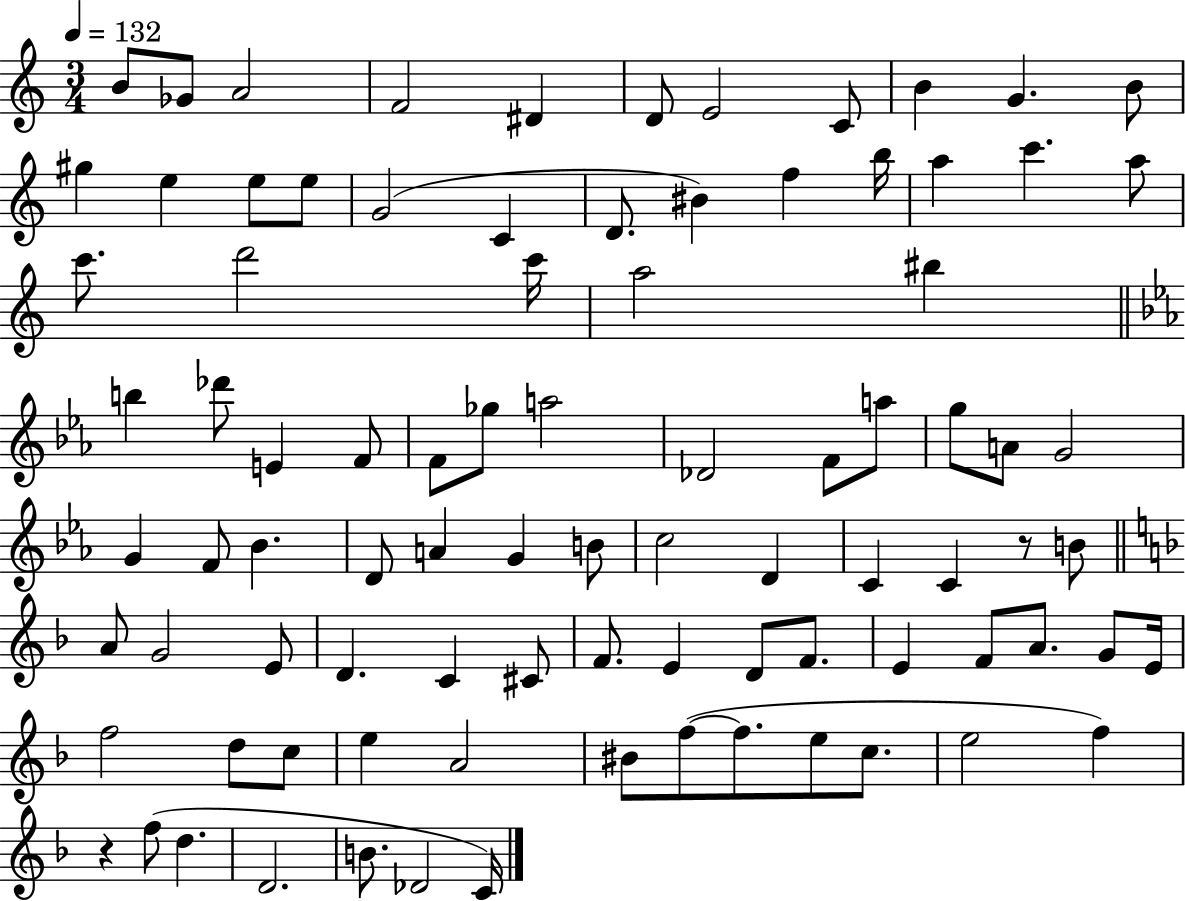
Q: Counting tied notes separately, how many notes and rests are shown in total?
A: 89